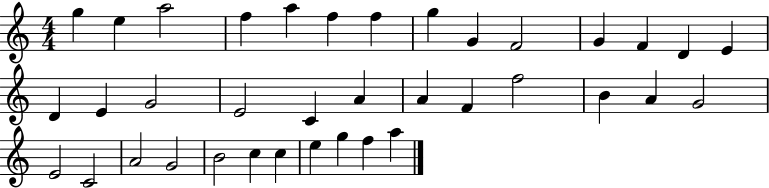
{
  \clef treble
  \numericTimeSignature
  \time 4/4
  \key c \major
  g''4 e''4 a''2 | f''4 a''4 f''4 f''4 | g''4 g'4 f'2 | g'4 f'4 d'4 e'4 | \break d'4 e'4 g'2 | e'2 c'4 a'4 | a'4 f'4 f''2 | b'4 a'4 g'2 | \break e'2 c'2 | a'2 g'2 | b'2 c''4 c''4 | e''4 g''4 f''4 a''4 | \break \bar "|."
}